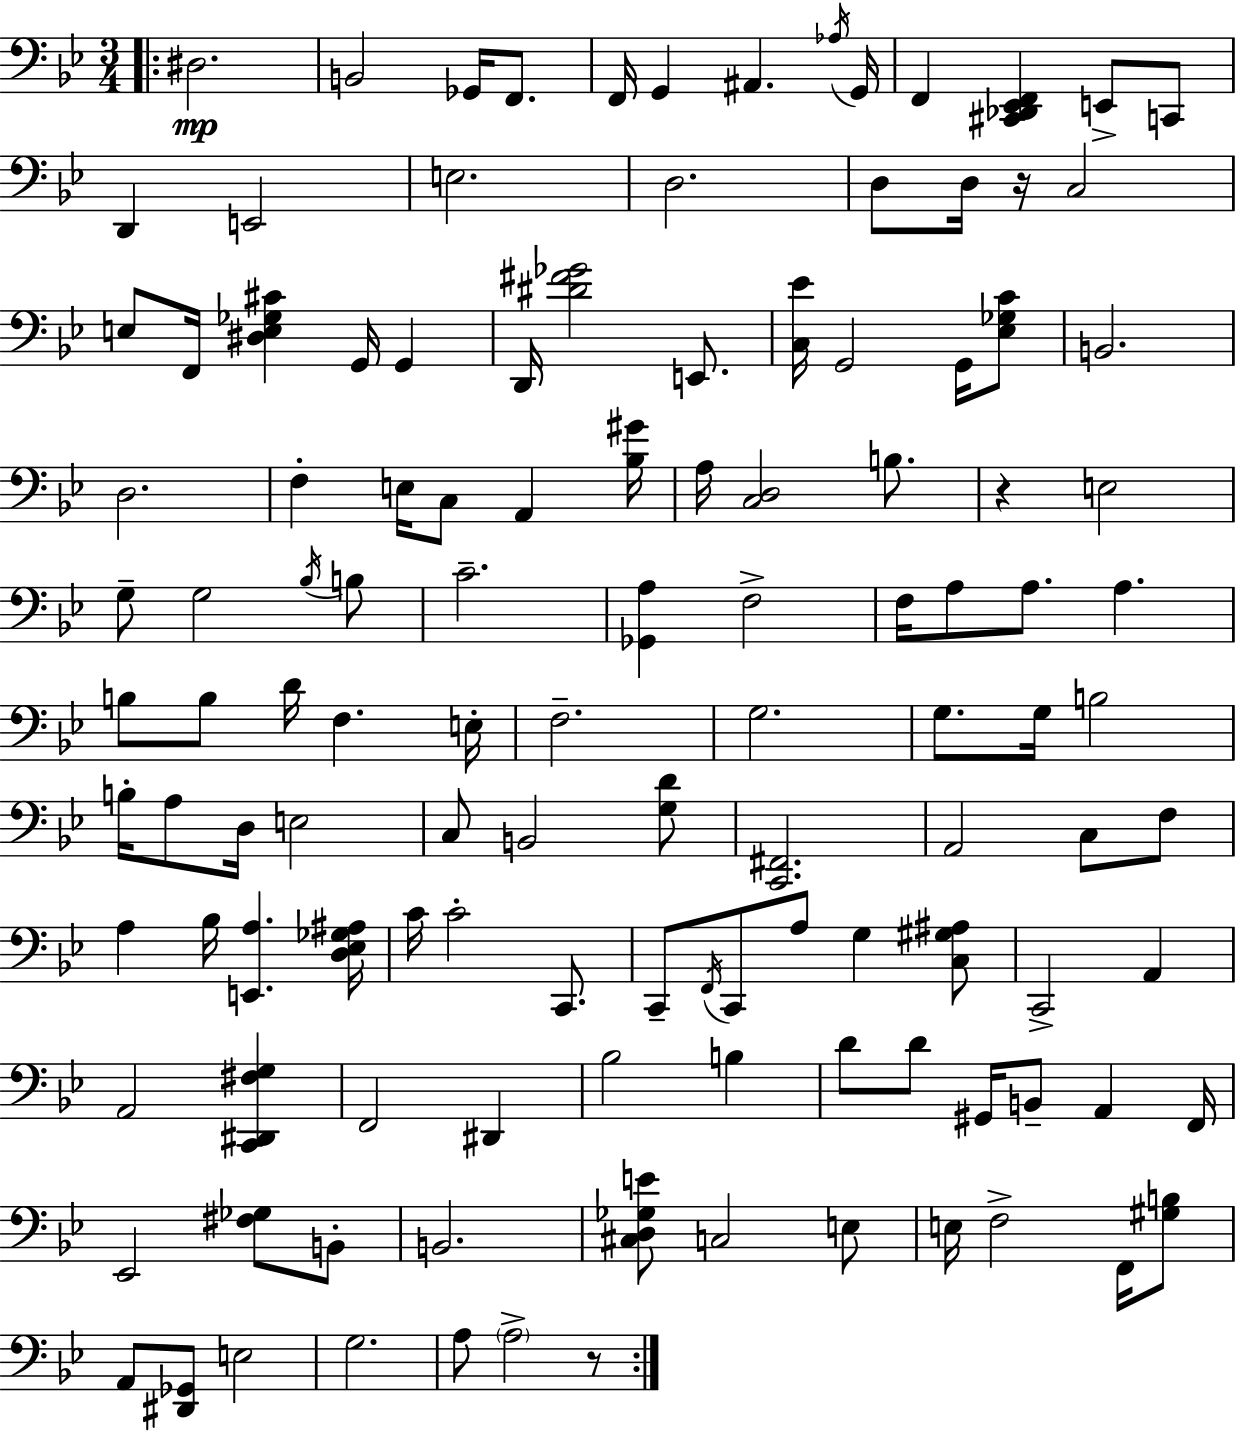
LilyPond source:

{
  \clef bass
  \numericTimeSignature
  \time 3/4
  \key bes \major
  \repeat volta 2 { \bar ".|:" dis2.\mp | b,2 ges,16 f,8. | f,16 g,4 ais,4. \acciaccatura { aes16 } g,16 | f,4 <cis, des, ees, f,>4 e,8-> c,8 | \break d,4 e,2 | e2. | d2. | d8 d16 r16 c2 | \break e8 f,16 <dis e ges cis'>4 g,16 g,4 | d,16 <dis' fis' ges'>2 e,8. | <c ees'>16 g,2 g,16 <ees ges c'>8 | b,2. | \break d2. | f4-. e16 c8 a,4 <bes gis'>16 | a16 <c d>2 b8. | r4 e2 | \break g8-- g2 \acciaccatura { bes16 } b8 | c'2.-- | <ges, a>4 f2-> | f16 a8 a8. a4. | \break b8 b8 d'16 f4. e16-. | f2.-- | g2. | g8. g16 b2 | \break b16-. a8 d16 e2 | c8 b,2 <g d'>8 | <c, fis,>2. | a,2 c8 f8 | \break a4 bes16 <e, a>4. <d ees ges ais>16 | c'16 c'2-. c,8. | c,8-- \acciaccatura { f,16 } c,8 a8 g4 <c gis ais>8 | c,2-> a,4 | \break a,2 <c, dis, fis g>4 | f,2 dis,4 | bes2 b4 | d'8 d'8 gis,16 b,8-- a,4 f,16 | \break ees,2 <fis ges>8 b,8-. | b,2. | <cis d ges e'>8 c2 e8 | e16 f2-> f,16 <gis b>8 | \break a,8 <dis, ges,>8 e2 | g2. | a8 \parenthesize a2-> r8 | }
}